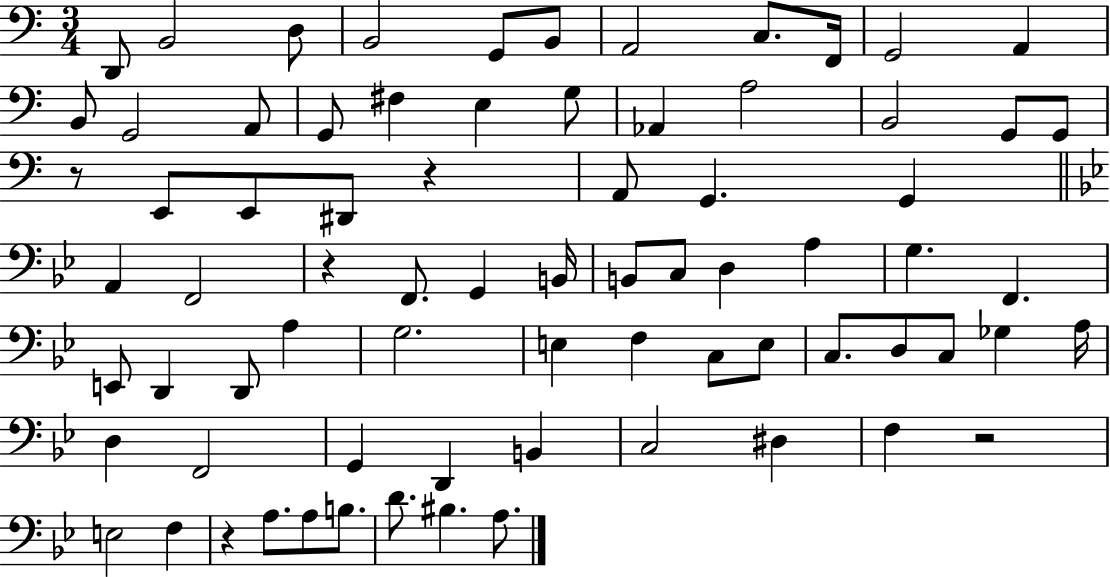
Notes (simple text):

D2/e B2/h D3/e B2/h G2/e B2/e A2/h C3/e. F2/s G2/h A2/q B2/e G2/h A2/e G2/e F#3/q E3/q G3/e Ab2/q A3/h B2/h G2/e G2/e R/e E2/e E2/e D#2/e R/q A2/e G2/q. G2/q A2/q F2/h R/q F2/e. G2/q B2/s B2/e C3/e D3/q A3/q G3/q. F2/q. E2/e D2/q D2/e A3/q G3/h. E3/q F3/q C3/e E3/e C3/e. D3/e C3/e Gb3/q A3/s D3/q F2/h G2/q D2/q B2/q C3/h D#3/q F3/q R/h E3/h F3/q R/q A3/e. A3/e B3/e. D4/e. B#3/q. A3/e.